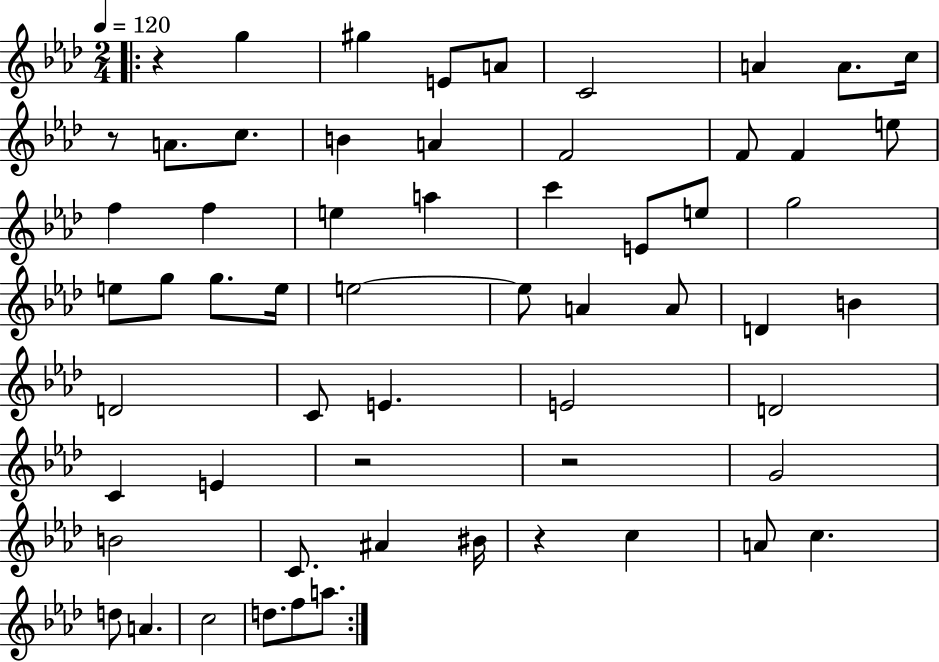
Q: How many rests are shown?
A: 5